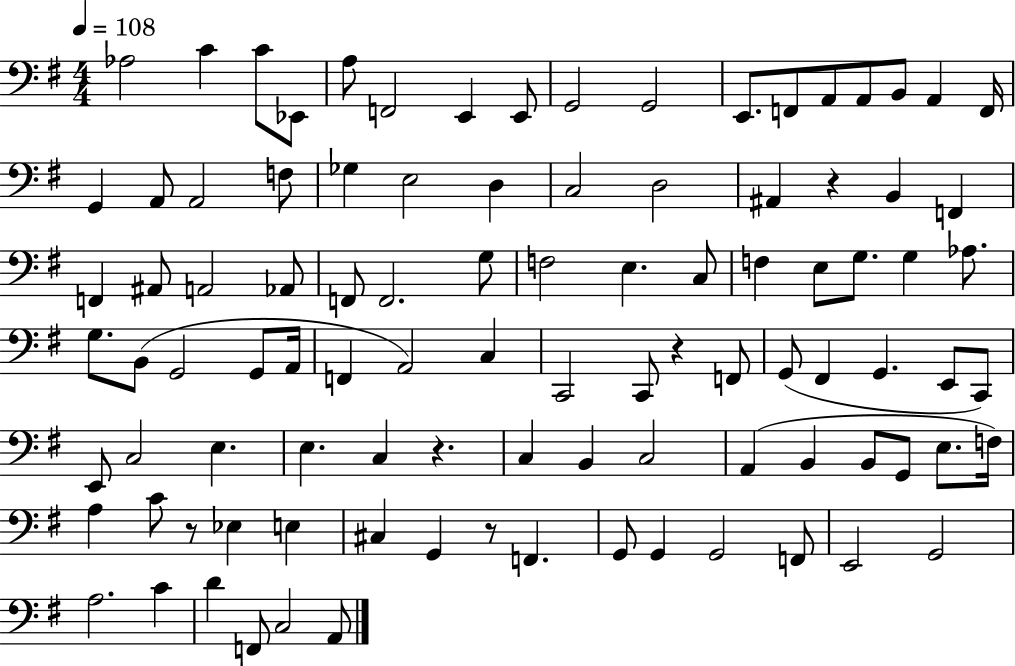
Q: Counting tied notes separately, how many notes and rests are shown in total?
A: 98